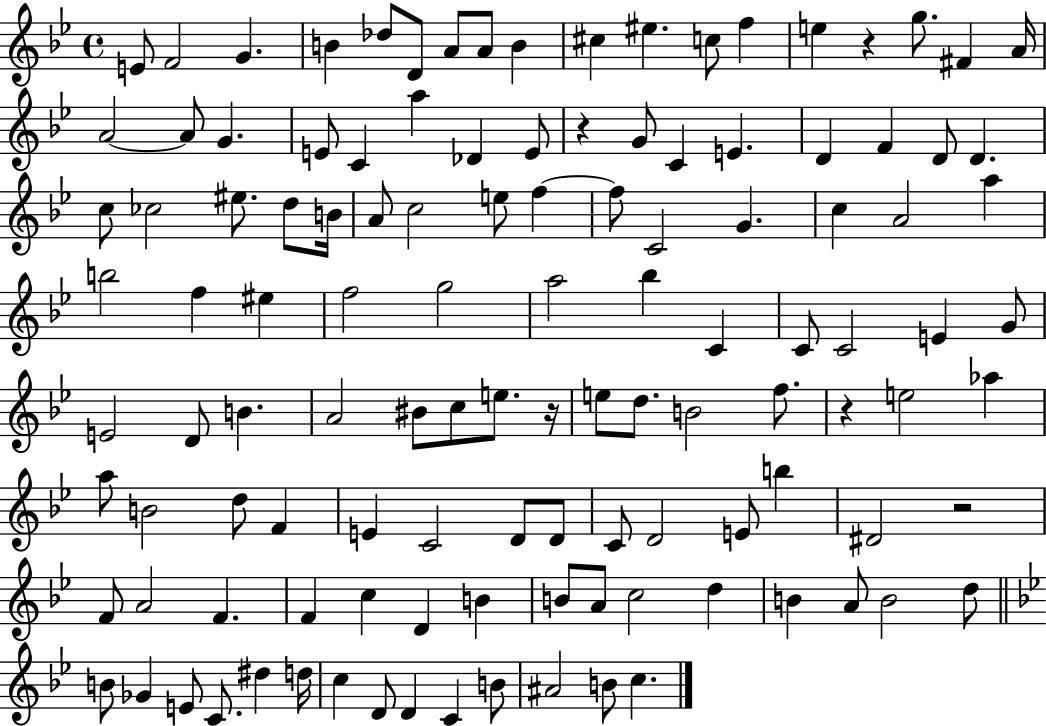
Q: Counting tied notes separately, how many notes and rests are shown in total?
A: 119